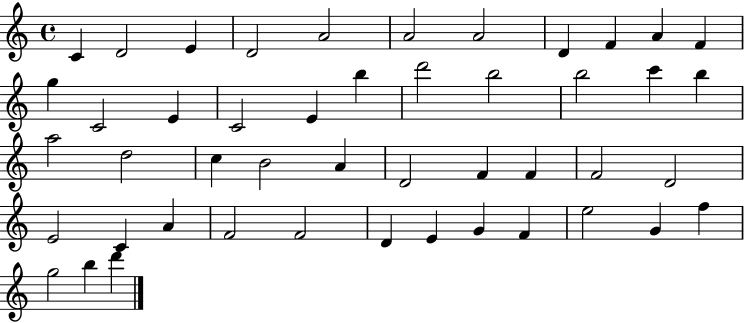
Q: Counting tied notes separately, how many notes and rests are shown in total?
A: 47